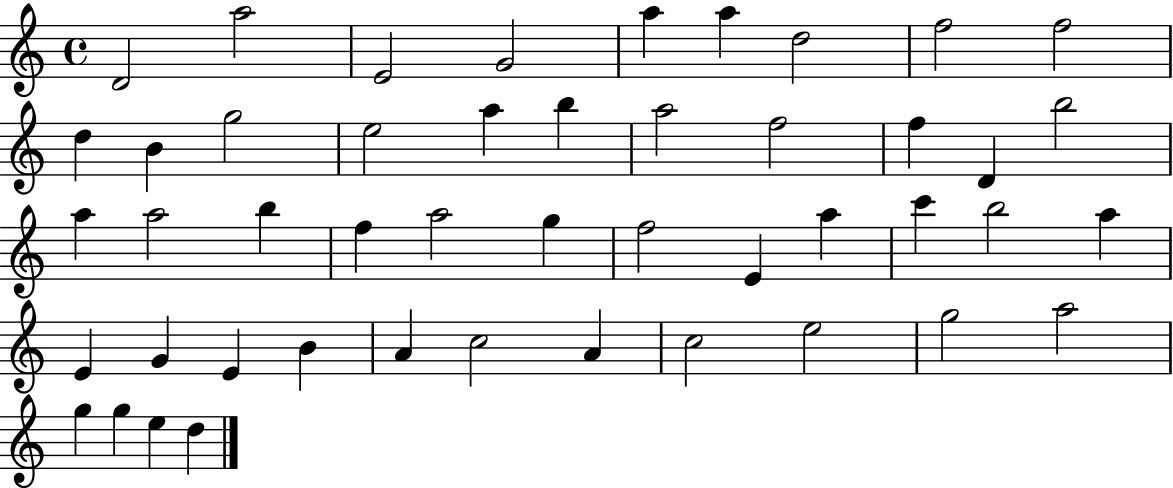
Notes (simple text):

D4/h A5/h E4/h G4/h A5/q A5/q D5/h F5/h F5/h D5/q B4/q G5/h E5/h A5/q B5/q A5/h F5/h F5/q D4/q B5/h A5/q A5/h B5/q F5/q A5/h G5/q F5/h E4/q A5/q C6/q B5/h A5/q E4/q G4/q E4/q B4/q A4/q C5/h A4/q C5/h E5/h G5/h A5/h G5/q G5/q E5/q D5/q